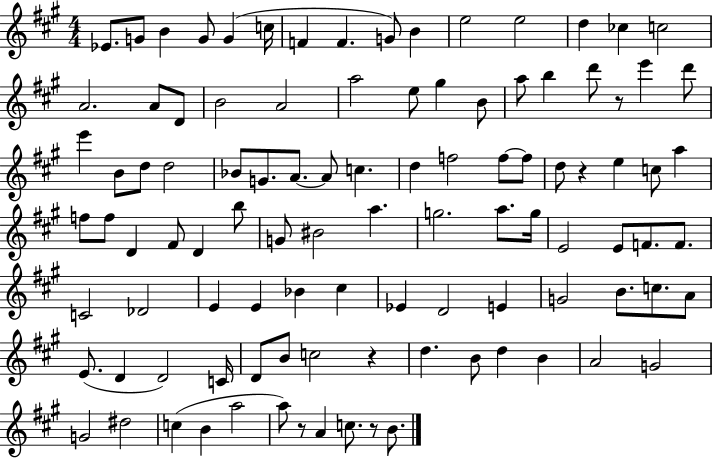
X:1
T:
M:4/4
L:1/8
K:A
_E3/2 =G B2 =G (=G2 =c/2 | =F2 =F3 =G) B2 | e4 e4 | d2 _c2 =c4 |
A6 A D | B4 A4 | a4 e g2 B | a b2 d' z e'2 d' |
e'2 B d d4 | _B =G3/2 A3/2- A =c3 | d2 =f4 =f- =f | d z2 e2 =c a2 |
=f =f D2 ^F D2 b | =G ^B4 a3 | =g6 a3/2 =g/2 | E4 E =F3/2 =F3/2 |
=C4 _D4 | E2 E2 _B2 c2 | _E2 D4 =E2 | =G4 B3/2 =c3/2 A |
(E3/2 D2 D4) =C/2 | D B =c4 z2 | d3 B d2 B2 | A4 =G4 |
=G4 ^d4 | (=c2 B2 a4 | a) z A2 =c3/2 z B3/2 |]